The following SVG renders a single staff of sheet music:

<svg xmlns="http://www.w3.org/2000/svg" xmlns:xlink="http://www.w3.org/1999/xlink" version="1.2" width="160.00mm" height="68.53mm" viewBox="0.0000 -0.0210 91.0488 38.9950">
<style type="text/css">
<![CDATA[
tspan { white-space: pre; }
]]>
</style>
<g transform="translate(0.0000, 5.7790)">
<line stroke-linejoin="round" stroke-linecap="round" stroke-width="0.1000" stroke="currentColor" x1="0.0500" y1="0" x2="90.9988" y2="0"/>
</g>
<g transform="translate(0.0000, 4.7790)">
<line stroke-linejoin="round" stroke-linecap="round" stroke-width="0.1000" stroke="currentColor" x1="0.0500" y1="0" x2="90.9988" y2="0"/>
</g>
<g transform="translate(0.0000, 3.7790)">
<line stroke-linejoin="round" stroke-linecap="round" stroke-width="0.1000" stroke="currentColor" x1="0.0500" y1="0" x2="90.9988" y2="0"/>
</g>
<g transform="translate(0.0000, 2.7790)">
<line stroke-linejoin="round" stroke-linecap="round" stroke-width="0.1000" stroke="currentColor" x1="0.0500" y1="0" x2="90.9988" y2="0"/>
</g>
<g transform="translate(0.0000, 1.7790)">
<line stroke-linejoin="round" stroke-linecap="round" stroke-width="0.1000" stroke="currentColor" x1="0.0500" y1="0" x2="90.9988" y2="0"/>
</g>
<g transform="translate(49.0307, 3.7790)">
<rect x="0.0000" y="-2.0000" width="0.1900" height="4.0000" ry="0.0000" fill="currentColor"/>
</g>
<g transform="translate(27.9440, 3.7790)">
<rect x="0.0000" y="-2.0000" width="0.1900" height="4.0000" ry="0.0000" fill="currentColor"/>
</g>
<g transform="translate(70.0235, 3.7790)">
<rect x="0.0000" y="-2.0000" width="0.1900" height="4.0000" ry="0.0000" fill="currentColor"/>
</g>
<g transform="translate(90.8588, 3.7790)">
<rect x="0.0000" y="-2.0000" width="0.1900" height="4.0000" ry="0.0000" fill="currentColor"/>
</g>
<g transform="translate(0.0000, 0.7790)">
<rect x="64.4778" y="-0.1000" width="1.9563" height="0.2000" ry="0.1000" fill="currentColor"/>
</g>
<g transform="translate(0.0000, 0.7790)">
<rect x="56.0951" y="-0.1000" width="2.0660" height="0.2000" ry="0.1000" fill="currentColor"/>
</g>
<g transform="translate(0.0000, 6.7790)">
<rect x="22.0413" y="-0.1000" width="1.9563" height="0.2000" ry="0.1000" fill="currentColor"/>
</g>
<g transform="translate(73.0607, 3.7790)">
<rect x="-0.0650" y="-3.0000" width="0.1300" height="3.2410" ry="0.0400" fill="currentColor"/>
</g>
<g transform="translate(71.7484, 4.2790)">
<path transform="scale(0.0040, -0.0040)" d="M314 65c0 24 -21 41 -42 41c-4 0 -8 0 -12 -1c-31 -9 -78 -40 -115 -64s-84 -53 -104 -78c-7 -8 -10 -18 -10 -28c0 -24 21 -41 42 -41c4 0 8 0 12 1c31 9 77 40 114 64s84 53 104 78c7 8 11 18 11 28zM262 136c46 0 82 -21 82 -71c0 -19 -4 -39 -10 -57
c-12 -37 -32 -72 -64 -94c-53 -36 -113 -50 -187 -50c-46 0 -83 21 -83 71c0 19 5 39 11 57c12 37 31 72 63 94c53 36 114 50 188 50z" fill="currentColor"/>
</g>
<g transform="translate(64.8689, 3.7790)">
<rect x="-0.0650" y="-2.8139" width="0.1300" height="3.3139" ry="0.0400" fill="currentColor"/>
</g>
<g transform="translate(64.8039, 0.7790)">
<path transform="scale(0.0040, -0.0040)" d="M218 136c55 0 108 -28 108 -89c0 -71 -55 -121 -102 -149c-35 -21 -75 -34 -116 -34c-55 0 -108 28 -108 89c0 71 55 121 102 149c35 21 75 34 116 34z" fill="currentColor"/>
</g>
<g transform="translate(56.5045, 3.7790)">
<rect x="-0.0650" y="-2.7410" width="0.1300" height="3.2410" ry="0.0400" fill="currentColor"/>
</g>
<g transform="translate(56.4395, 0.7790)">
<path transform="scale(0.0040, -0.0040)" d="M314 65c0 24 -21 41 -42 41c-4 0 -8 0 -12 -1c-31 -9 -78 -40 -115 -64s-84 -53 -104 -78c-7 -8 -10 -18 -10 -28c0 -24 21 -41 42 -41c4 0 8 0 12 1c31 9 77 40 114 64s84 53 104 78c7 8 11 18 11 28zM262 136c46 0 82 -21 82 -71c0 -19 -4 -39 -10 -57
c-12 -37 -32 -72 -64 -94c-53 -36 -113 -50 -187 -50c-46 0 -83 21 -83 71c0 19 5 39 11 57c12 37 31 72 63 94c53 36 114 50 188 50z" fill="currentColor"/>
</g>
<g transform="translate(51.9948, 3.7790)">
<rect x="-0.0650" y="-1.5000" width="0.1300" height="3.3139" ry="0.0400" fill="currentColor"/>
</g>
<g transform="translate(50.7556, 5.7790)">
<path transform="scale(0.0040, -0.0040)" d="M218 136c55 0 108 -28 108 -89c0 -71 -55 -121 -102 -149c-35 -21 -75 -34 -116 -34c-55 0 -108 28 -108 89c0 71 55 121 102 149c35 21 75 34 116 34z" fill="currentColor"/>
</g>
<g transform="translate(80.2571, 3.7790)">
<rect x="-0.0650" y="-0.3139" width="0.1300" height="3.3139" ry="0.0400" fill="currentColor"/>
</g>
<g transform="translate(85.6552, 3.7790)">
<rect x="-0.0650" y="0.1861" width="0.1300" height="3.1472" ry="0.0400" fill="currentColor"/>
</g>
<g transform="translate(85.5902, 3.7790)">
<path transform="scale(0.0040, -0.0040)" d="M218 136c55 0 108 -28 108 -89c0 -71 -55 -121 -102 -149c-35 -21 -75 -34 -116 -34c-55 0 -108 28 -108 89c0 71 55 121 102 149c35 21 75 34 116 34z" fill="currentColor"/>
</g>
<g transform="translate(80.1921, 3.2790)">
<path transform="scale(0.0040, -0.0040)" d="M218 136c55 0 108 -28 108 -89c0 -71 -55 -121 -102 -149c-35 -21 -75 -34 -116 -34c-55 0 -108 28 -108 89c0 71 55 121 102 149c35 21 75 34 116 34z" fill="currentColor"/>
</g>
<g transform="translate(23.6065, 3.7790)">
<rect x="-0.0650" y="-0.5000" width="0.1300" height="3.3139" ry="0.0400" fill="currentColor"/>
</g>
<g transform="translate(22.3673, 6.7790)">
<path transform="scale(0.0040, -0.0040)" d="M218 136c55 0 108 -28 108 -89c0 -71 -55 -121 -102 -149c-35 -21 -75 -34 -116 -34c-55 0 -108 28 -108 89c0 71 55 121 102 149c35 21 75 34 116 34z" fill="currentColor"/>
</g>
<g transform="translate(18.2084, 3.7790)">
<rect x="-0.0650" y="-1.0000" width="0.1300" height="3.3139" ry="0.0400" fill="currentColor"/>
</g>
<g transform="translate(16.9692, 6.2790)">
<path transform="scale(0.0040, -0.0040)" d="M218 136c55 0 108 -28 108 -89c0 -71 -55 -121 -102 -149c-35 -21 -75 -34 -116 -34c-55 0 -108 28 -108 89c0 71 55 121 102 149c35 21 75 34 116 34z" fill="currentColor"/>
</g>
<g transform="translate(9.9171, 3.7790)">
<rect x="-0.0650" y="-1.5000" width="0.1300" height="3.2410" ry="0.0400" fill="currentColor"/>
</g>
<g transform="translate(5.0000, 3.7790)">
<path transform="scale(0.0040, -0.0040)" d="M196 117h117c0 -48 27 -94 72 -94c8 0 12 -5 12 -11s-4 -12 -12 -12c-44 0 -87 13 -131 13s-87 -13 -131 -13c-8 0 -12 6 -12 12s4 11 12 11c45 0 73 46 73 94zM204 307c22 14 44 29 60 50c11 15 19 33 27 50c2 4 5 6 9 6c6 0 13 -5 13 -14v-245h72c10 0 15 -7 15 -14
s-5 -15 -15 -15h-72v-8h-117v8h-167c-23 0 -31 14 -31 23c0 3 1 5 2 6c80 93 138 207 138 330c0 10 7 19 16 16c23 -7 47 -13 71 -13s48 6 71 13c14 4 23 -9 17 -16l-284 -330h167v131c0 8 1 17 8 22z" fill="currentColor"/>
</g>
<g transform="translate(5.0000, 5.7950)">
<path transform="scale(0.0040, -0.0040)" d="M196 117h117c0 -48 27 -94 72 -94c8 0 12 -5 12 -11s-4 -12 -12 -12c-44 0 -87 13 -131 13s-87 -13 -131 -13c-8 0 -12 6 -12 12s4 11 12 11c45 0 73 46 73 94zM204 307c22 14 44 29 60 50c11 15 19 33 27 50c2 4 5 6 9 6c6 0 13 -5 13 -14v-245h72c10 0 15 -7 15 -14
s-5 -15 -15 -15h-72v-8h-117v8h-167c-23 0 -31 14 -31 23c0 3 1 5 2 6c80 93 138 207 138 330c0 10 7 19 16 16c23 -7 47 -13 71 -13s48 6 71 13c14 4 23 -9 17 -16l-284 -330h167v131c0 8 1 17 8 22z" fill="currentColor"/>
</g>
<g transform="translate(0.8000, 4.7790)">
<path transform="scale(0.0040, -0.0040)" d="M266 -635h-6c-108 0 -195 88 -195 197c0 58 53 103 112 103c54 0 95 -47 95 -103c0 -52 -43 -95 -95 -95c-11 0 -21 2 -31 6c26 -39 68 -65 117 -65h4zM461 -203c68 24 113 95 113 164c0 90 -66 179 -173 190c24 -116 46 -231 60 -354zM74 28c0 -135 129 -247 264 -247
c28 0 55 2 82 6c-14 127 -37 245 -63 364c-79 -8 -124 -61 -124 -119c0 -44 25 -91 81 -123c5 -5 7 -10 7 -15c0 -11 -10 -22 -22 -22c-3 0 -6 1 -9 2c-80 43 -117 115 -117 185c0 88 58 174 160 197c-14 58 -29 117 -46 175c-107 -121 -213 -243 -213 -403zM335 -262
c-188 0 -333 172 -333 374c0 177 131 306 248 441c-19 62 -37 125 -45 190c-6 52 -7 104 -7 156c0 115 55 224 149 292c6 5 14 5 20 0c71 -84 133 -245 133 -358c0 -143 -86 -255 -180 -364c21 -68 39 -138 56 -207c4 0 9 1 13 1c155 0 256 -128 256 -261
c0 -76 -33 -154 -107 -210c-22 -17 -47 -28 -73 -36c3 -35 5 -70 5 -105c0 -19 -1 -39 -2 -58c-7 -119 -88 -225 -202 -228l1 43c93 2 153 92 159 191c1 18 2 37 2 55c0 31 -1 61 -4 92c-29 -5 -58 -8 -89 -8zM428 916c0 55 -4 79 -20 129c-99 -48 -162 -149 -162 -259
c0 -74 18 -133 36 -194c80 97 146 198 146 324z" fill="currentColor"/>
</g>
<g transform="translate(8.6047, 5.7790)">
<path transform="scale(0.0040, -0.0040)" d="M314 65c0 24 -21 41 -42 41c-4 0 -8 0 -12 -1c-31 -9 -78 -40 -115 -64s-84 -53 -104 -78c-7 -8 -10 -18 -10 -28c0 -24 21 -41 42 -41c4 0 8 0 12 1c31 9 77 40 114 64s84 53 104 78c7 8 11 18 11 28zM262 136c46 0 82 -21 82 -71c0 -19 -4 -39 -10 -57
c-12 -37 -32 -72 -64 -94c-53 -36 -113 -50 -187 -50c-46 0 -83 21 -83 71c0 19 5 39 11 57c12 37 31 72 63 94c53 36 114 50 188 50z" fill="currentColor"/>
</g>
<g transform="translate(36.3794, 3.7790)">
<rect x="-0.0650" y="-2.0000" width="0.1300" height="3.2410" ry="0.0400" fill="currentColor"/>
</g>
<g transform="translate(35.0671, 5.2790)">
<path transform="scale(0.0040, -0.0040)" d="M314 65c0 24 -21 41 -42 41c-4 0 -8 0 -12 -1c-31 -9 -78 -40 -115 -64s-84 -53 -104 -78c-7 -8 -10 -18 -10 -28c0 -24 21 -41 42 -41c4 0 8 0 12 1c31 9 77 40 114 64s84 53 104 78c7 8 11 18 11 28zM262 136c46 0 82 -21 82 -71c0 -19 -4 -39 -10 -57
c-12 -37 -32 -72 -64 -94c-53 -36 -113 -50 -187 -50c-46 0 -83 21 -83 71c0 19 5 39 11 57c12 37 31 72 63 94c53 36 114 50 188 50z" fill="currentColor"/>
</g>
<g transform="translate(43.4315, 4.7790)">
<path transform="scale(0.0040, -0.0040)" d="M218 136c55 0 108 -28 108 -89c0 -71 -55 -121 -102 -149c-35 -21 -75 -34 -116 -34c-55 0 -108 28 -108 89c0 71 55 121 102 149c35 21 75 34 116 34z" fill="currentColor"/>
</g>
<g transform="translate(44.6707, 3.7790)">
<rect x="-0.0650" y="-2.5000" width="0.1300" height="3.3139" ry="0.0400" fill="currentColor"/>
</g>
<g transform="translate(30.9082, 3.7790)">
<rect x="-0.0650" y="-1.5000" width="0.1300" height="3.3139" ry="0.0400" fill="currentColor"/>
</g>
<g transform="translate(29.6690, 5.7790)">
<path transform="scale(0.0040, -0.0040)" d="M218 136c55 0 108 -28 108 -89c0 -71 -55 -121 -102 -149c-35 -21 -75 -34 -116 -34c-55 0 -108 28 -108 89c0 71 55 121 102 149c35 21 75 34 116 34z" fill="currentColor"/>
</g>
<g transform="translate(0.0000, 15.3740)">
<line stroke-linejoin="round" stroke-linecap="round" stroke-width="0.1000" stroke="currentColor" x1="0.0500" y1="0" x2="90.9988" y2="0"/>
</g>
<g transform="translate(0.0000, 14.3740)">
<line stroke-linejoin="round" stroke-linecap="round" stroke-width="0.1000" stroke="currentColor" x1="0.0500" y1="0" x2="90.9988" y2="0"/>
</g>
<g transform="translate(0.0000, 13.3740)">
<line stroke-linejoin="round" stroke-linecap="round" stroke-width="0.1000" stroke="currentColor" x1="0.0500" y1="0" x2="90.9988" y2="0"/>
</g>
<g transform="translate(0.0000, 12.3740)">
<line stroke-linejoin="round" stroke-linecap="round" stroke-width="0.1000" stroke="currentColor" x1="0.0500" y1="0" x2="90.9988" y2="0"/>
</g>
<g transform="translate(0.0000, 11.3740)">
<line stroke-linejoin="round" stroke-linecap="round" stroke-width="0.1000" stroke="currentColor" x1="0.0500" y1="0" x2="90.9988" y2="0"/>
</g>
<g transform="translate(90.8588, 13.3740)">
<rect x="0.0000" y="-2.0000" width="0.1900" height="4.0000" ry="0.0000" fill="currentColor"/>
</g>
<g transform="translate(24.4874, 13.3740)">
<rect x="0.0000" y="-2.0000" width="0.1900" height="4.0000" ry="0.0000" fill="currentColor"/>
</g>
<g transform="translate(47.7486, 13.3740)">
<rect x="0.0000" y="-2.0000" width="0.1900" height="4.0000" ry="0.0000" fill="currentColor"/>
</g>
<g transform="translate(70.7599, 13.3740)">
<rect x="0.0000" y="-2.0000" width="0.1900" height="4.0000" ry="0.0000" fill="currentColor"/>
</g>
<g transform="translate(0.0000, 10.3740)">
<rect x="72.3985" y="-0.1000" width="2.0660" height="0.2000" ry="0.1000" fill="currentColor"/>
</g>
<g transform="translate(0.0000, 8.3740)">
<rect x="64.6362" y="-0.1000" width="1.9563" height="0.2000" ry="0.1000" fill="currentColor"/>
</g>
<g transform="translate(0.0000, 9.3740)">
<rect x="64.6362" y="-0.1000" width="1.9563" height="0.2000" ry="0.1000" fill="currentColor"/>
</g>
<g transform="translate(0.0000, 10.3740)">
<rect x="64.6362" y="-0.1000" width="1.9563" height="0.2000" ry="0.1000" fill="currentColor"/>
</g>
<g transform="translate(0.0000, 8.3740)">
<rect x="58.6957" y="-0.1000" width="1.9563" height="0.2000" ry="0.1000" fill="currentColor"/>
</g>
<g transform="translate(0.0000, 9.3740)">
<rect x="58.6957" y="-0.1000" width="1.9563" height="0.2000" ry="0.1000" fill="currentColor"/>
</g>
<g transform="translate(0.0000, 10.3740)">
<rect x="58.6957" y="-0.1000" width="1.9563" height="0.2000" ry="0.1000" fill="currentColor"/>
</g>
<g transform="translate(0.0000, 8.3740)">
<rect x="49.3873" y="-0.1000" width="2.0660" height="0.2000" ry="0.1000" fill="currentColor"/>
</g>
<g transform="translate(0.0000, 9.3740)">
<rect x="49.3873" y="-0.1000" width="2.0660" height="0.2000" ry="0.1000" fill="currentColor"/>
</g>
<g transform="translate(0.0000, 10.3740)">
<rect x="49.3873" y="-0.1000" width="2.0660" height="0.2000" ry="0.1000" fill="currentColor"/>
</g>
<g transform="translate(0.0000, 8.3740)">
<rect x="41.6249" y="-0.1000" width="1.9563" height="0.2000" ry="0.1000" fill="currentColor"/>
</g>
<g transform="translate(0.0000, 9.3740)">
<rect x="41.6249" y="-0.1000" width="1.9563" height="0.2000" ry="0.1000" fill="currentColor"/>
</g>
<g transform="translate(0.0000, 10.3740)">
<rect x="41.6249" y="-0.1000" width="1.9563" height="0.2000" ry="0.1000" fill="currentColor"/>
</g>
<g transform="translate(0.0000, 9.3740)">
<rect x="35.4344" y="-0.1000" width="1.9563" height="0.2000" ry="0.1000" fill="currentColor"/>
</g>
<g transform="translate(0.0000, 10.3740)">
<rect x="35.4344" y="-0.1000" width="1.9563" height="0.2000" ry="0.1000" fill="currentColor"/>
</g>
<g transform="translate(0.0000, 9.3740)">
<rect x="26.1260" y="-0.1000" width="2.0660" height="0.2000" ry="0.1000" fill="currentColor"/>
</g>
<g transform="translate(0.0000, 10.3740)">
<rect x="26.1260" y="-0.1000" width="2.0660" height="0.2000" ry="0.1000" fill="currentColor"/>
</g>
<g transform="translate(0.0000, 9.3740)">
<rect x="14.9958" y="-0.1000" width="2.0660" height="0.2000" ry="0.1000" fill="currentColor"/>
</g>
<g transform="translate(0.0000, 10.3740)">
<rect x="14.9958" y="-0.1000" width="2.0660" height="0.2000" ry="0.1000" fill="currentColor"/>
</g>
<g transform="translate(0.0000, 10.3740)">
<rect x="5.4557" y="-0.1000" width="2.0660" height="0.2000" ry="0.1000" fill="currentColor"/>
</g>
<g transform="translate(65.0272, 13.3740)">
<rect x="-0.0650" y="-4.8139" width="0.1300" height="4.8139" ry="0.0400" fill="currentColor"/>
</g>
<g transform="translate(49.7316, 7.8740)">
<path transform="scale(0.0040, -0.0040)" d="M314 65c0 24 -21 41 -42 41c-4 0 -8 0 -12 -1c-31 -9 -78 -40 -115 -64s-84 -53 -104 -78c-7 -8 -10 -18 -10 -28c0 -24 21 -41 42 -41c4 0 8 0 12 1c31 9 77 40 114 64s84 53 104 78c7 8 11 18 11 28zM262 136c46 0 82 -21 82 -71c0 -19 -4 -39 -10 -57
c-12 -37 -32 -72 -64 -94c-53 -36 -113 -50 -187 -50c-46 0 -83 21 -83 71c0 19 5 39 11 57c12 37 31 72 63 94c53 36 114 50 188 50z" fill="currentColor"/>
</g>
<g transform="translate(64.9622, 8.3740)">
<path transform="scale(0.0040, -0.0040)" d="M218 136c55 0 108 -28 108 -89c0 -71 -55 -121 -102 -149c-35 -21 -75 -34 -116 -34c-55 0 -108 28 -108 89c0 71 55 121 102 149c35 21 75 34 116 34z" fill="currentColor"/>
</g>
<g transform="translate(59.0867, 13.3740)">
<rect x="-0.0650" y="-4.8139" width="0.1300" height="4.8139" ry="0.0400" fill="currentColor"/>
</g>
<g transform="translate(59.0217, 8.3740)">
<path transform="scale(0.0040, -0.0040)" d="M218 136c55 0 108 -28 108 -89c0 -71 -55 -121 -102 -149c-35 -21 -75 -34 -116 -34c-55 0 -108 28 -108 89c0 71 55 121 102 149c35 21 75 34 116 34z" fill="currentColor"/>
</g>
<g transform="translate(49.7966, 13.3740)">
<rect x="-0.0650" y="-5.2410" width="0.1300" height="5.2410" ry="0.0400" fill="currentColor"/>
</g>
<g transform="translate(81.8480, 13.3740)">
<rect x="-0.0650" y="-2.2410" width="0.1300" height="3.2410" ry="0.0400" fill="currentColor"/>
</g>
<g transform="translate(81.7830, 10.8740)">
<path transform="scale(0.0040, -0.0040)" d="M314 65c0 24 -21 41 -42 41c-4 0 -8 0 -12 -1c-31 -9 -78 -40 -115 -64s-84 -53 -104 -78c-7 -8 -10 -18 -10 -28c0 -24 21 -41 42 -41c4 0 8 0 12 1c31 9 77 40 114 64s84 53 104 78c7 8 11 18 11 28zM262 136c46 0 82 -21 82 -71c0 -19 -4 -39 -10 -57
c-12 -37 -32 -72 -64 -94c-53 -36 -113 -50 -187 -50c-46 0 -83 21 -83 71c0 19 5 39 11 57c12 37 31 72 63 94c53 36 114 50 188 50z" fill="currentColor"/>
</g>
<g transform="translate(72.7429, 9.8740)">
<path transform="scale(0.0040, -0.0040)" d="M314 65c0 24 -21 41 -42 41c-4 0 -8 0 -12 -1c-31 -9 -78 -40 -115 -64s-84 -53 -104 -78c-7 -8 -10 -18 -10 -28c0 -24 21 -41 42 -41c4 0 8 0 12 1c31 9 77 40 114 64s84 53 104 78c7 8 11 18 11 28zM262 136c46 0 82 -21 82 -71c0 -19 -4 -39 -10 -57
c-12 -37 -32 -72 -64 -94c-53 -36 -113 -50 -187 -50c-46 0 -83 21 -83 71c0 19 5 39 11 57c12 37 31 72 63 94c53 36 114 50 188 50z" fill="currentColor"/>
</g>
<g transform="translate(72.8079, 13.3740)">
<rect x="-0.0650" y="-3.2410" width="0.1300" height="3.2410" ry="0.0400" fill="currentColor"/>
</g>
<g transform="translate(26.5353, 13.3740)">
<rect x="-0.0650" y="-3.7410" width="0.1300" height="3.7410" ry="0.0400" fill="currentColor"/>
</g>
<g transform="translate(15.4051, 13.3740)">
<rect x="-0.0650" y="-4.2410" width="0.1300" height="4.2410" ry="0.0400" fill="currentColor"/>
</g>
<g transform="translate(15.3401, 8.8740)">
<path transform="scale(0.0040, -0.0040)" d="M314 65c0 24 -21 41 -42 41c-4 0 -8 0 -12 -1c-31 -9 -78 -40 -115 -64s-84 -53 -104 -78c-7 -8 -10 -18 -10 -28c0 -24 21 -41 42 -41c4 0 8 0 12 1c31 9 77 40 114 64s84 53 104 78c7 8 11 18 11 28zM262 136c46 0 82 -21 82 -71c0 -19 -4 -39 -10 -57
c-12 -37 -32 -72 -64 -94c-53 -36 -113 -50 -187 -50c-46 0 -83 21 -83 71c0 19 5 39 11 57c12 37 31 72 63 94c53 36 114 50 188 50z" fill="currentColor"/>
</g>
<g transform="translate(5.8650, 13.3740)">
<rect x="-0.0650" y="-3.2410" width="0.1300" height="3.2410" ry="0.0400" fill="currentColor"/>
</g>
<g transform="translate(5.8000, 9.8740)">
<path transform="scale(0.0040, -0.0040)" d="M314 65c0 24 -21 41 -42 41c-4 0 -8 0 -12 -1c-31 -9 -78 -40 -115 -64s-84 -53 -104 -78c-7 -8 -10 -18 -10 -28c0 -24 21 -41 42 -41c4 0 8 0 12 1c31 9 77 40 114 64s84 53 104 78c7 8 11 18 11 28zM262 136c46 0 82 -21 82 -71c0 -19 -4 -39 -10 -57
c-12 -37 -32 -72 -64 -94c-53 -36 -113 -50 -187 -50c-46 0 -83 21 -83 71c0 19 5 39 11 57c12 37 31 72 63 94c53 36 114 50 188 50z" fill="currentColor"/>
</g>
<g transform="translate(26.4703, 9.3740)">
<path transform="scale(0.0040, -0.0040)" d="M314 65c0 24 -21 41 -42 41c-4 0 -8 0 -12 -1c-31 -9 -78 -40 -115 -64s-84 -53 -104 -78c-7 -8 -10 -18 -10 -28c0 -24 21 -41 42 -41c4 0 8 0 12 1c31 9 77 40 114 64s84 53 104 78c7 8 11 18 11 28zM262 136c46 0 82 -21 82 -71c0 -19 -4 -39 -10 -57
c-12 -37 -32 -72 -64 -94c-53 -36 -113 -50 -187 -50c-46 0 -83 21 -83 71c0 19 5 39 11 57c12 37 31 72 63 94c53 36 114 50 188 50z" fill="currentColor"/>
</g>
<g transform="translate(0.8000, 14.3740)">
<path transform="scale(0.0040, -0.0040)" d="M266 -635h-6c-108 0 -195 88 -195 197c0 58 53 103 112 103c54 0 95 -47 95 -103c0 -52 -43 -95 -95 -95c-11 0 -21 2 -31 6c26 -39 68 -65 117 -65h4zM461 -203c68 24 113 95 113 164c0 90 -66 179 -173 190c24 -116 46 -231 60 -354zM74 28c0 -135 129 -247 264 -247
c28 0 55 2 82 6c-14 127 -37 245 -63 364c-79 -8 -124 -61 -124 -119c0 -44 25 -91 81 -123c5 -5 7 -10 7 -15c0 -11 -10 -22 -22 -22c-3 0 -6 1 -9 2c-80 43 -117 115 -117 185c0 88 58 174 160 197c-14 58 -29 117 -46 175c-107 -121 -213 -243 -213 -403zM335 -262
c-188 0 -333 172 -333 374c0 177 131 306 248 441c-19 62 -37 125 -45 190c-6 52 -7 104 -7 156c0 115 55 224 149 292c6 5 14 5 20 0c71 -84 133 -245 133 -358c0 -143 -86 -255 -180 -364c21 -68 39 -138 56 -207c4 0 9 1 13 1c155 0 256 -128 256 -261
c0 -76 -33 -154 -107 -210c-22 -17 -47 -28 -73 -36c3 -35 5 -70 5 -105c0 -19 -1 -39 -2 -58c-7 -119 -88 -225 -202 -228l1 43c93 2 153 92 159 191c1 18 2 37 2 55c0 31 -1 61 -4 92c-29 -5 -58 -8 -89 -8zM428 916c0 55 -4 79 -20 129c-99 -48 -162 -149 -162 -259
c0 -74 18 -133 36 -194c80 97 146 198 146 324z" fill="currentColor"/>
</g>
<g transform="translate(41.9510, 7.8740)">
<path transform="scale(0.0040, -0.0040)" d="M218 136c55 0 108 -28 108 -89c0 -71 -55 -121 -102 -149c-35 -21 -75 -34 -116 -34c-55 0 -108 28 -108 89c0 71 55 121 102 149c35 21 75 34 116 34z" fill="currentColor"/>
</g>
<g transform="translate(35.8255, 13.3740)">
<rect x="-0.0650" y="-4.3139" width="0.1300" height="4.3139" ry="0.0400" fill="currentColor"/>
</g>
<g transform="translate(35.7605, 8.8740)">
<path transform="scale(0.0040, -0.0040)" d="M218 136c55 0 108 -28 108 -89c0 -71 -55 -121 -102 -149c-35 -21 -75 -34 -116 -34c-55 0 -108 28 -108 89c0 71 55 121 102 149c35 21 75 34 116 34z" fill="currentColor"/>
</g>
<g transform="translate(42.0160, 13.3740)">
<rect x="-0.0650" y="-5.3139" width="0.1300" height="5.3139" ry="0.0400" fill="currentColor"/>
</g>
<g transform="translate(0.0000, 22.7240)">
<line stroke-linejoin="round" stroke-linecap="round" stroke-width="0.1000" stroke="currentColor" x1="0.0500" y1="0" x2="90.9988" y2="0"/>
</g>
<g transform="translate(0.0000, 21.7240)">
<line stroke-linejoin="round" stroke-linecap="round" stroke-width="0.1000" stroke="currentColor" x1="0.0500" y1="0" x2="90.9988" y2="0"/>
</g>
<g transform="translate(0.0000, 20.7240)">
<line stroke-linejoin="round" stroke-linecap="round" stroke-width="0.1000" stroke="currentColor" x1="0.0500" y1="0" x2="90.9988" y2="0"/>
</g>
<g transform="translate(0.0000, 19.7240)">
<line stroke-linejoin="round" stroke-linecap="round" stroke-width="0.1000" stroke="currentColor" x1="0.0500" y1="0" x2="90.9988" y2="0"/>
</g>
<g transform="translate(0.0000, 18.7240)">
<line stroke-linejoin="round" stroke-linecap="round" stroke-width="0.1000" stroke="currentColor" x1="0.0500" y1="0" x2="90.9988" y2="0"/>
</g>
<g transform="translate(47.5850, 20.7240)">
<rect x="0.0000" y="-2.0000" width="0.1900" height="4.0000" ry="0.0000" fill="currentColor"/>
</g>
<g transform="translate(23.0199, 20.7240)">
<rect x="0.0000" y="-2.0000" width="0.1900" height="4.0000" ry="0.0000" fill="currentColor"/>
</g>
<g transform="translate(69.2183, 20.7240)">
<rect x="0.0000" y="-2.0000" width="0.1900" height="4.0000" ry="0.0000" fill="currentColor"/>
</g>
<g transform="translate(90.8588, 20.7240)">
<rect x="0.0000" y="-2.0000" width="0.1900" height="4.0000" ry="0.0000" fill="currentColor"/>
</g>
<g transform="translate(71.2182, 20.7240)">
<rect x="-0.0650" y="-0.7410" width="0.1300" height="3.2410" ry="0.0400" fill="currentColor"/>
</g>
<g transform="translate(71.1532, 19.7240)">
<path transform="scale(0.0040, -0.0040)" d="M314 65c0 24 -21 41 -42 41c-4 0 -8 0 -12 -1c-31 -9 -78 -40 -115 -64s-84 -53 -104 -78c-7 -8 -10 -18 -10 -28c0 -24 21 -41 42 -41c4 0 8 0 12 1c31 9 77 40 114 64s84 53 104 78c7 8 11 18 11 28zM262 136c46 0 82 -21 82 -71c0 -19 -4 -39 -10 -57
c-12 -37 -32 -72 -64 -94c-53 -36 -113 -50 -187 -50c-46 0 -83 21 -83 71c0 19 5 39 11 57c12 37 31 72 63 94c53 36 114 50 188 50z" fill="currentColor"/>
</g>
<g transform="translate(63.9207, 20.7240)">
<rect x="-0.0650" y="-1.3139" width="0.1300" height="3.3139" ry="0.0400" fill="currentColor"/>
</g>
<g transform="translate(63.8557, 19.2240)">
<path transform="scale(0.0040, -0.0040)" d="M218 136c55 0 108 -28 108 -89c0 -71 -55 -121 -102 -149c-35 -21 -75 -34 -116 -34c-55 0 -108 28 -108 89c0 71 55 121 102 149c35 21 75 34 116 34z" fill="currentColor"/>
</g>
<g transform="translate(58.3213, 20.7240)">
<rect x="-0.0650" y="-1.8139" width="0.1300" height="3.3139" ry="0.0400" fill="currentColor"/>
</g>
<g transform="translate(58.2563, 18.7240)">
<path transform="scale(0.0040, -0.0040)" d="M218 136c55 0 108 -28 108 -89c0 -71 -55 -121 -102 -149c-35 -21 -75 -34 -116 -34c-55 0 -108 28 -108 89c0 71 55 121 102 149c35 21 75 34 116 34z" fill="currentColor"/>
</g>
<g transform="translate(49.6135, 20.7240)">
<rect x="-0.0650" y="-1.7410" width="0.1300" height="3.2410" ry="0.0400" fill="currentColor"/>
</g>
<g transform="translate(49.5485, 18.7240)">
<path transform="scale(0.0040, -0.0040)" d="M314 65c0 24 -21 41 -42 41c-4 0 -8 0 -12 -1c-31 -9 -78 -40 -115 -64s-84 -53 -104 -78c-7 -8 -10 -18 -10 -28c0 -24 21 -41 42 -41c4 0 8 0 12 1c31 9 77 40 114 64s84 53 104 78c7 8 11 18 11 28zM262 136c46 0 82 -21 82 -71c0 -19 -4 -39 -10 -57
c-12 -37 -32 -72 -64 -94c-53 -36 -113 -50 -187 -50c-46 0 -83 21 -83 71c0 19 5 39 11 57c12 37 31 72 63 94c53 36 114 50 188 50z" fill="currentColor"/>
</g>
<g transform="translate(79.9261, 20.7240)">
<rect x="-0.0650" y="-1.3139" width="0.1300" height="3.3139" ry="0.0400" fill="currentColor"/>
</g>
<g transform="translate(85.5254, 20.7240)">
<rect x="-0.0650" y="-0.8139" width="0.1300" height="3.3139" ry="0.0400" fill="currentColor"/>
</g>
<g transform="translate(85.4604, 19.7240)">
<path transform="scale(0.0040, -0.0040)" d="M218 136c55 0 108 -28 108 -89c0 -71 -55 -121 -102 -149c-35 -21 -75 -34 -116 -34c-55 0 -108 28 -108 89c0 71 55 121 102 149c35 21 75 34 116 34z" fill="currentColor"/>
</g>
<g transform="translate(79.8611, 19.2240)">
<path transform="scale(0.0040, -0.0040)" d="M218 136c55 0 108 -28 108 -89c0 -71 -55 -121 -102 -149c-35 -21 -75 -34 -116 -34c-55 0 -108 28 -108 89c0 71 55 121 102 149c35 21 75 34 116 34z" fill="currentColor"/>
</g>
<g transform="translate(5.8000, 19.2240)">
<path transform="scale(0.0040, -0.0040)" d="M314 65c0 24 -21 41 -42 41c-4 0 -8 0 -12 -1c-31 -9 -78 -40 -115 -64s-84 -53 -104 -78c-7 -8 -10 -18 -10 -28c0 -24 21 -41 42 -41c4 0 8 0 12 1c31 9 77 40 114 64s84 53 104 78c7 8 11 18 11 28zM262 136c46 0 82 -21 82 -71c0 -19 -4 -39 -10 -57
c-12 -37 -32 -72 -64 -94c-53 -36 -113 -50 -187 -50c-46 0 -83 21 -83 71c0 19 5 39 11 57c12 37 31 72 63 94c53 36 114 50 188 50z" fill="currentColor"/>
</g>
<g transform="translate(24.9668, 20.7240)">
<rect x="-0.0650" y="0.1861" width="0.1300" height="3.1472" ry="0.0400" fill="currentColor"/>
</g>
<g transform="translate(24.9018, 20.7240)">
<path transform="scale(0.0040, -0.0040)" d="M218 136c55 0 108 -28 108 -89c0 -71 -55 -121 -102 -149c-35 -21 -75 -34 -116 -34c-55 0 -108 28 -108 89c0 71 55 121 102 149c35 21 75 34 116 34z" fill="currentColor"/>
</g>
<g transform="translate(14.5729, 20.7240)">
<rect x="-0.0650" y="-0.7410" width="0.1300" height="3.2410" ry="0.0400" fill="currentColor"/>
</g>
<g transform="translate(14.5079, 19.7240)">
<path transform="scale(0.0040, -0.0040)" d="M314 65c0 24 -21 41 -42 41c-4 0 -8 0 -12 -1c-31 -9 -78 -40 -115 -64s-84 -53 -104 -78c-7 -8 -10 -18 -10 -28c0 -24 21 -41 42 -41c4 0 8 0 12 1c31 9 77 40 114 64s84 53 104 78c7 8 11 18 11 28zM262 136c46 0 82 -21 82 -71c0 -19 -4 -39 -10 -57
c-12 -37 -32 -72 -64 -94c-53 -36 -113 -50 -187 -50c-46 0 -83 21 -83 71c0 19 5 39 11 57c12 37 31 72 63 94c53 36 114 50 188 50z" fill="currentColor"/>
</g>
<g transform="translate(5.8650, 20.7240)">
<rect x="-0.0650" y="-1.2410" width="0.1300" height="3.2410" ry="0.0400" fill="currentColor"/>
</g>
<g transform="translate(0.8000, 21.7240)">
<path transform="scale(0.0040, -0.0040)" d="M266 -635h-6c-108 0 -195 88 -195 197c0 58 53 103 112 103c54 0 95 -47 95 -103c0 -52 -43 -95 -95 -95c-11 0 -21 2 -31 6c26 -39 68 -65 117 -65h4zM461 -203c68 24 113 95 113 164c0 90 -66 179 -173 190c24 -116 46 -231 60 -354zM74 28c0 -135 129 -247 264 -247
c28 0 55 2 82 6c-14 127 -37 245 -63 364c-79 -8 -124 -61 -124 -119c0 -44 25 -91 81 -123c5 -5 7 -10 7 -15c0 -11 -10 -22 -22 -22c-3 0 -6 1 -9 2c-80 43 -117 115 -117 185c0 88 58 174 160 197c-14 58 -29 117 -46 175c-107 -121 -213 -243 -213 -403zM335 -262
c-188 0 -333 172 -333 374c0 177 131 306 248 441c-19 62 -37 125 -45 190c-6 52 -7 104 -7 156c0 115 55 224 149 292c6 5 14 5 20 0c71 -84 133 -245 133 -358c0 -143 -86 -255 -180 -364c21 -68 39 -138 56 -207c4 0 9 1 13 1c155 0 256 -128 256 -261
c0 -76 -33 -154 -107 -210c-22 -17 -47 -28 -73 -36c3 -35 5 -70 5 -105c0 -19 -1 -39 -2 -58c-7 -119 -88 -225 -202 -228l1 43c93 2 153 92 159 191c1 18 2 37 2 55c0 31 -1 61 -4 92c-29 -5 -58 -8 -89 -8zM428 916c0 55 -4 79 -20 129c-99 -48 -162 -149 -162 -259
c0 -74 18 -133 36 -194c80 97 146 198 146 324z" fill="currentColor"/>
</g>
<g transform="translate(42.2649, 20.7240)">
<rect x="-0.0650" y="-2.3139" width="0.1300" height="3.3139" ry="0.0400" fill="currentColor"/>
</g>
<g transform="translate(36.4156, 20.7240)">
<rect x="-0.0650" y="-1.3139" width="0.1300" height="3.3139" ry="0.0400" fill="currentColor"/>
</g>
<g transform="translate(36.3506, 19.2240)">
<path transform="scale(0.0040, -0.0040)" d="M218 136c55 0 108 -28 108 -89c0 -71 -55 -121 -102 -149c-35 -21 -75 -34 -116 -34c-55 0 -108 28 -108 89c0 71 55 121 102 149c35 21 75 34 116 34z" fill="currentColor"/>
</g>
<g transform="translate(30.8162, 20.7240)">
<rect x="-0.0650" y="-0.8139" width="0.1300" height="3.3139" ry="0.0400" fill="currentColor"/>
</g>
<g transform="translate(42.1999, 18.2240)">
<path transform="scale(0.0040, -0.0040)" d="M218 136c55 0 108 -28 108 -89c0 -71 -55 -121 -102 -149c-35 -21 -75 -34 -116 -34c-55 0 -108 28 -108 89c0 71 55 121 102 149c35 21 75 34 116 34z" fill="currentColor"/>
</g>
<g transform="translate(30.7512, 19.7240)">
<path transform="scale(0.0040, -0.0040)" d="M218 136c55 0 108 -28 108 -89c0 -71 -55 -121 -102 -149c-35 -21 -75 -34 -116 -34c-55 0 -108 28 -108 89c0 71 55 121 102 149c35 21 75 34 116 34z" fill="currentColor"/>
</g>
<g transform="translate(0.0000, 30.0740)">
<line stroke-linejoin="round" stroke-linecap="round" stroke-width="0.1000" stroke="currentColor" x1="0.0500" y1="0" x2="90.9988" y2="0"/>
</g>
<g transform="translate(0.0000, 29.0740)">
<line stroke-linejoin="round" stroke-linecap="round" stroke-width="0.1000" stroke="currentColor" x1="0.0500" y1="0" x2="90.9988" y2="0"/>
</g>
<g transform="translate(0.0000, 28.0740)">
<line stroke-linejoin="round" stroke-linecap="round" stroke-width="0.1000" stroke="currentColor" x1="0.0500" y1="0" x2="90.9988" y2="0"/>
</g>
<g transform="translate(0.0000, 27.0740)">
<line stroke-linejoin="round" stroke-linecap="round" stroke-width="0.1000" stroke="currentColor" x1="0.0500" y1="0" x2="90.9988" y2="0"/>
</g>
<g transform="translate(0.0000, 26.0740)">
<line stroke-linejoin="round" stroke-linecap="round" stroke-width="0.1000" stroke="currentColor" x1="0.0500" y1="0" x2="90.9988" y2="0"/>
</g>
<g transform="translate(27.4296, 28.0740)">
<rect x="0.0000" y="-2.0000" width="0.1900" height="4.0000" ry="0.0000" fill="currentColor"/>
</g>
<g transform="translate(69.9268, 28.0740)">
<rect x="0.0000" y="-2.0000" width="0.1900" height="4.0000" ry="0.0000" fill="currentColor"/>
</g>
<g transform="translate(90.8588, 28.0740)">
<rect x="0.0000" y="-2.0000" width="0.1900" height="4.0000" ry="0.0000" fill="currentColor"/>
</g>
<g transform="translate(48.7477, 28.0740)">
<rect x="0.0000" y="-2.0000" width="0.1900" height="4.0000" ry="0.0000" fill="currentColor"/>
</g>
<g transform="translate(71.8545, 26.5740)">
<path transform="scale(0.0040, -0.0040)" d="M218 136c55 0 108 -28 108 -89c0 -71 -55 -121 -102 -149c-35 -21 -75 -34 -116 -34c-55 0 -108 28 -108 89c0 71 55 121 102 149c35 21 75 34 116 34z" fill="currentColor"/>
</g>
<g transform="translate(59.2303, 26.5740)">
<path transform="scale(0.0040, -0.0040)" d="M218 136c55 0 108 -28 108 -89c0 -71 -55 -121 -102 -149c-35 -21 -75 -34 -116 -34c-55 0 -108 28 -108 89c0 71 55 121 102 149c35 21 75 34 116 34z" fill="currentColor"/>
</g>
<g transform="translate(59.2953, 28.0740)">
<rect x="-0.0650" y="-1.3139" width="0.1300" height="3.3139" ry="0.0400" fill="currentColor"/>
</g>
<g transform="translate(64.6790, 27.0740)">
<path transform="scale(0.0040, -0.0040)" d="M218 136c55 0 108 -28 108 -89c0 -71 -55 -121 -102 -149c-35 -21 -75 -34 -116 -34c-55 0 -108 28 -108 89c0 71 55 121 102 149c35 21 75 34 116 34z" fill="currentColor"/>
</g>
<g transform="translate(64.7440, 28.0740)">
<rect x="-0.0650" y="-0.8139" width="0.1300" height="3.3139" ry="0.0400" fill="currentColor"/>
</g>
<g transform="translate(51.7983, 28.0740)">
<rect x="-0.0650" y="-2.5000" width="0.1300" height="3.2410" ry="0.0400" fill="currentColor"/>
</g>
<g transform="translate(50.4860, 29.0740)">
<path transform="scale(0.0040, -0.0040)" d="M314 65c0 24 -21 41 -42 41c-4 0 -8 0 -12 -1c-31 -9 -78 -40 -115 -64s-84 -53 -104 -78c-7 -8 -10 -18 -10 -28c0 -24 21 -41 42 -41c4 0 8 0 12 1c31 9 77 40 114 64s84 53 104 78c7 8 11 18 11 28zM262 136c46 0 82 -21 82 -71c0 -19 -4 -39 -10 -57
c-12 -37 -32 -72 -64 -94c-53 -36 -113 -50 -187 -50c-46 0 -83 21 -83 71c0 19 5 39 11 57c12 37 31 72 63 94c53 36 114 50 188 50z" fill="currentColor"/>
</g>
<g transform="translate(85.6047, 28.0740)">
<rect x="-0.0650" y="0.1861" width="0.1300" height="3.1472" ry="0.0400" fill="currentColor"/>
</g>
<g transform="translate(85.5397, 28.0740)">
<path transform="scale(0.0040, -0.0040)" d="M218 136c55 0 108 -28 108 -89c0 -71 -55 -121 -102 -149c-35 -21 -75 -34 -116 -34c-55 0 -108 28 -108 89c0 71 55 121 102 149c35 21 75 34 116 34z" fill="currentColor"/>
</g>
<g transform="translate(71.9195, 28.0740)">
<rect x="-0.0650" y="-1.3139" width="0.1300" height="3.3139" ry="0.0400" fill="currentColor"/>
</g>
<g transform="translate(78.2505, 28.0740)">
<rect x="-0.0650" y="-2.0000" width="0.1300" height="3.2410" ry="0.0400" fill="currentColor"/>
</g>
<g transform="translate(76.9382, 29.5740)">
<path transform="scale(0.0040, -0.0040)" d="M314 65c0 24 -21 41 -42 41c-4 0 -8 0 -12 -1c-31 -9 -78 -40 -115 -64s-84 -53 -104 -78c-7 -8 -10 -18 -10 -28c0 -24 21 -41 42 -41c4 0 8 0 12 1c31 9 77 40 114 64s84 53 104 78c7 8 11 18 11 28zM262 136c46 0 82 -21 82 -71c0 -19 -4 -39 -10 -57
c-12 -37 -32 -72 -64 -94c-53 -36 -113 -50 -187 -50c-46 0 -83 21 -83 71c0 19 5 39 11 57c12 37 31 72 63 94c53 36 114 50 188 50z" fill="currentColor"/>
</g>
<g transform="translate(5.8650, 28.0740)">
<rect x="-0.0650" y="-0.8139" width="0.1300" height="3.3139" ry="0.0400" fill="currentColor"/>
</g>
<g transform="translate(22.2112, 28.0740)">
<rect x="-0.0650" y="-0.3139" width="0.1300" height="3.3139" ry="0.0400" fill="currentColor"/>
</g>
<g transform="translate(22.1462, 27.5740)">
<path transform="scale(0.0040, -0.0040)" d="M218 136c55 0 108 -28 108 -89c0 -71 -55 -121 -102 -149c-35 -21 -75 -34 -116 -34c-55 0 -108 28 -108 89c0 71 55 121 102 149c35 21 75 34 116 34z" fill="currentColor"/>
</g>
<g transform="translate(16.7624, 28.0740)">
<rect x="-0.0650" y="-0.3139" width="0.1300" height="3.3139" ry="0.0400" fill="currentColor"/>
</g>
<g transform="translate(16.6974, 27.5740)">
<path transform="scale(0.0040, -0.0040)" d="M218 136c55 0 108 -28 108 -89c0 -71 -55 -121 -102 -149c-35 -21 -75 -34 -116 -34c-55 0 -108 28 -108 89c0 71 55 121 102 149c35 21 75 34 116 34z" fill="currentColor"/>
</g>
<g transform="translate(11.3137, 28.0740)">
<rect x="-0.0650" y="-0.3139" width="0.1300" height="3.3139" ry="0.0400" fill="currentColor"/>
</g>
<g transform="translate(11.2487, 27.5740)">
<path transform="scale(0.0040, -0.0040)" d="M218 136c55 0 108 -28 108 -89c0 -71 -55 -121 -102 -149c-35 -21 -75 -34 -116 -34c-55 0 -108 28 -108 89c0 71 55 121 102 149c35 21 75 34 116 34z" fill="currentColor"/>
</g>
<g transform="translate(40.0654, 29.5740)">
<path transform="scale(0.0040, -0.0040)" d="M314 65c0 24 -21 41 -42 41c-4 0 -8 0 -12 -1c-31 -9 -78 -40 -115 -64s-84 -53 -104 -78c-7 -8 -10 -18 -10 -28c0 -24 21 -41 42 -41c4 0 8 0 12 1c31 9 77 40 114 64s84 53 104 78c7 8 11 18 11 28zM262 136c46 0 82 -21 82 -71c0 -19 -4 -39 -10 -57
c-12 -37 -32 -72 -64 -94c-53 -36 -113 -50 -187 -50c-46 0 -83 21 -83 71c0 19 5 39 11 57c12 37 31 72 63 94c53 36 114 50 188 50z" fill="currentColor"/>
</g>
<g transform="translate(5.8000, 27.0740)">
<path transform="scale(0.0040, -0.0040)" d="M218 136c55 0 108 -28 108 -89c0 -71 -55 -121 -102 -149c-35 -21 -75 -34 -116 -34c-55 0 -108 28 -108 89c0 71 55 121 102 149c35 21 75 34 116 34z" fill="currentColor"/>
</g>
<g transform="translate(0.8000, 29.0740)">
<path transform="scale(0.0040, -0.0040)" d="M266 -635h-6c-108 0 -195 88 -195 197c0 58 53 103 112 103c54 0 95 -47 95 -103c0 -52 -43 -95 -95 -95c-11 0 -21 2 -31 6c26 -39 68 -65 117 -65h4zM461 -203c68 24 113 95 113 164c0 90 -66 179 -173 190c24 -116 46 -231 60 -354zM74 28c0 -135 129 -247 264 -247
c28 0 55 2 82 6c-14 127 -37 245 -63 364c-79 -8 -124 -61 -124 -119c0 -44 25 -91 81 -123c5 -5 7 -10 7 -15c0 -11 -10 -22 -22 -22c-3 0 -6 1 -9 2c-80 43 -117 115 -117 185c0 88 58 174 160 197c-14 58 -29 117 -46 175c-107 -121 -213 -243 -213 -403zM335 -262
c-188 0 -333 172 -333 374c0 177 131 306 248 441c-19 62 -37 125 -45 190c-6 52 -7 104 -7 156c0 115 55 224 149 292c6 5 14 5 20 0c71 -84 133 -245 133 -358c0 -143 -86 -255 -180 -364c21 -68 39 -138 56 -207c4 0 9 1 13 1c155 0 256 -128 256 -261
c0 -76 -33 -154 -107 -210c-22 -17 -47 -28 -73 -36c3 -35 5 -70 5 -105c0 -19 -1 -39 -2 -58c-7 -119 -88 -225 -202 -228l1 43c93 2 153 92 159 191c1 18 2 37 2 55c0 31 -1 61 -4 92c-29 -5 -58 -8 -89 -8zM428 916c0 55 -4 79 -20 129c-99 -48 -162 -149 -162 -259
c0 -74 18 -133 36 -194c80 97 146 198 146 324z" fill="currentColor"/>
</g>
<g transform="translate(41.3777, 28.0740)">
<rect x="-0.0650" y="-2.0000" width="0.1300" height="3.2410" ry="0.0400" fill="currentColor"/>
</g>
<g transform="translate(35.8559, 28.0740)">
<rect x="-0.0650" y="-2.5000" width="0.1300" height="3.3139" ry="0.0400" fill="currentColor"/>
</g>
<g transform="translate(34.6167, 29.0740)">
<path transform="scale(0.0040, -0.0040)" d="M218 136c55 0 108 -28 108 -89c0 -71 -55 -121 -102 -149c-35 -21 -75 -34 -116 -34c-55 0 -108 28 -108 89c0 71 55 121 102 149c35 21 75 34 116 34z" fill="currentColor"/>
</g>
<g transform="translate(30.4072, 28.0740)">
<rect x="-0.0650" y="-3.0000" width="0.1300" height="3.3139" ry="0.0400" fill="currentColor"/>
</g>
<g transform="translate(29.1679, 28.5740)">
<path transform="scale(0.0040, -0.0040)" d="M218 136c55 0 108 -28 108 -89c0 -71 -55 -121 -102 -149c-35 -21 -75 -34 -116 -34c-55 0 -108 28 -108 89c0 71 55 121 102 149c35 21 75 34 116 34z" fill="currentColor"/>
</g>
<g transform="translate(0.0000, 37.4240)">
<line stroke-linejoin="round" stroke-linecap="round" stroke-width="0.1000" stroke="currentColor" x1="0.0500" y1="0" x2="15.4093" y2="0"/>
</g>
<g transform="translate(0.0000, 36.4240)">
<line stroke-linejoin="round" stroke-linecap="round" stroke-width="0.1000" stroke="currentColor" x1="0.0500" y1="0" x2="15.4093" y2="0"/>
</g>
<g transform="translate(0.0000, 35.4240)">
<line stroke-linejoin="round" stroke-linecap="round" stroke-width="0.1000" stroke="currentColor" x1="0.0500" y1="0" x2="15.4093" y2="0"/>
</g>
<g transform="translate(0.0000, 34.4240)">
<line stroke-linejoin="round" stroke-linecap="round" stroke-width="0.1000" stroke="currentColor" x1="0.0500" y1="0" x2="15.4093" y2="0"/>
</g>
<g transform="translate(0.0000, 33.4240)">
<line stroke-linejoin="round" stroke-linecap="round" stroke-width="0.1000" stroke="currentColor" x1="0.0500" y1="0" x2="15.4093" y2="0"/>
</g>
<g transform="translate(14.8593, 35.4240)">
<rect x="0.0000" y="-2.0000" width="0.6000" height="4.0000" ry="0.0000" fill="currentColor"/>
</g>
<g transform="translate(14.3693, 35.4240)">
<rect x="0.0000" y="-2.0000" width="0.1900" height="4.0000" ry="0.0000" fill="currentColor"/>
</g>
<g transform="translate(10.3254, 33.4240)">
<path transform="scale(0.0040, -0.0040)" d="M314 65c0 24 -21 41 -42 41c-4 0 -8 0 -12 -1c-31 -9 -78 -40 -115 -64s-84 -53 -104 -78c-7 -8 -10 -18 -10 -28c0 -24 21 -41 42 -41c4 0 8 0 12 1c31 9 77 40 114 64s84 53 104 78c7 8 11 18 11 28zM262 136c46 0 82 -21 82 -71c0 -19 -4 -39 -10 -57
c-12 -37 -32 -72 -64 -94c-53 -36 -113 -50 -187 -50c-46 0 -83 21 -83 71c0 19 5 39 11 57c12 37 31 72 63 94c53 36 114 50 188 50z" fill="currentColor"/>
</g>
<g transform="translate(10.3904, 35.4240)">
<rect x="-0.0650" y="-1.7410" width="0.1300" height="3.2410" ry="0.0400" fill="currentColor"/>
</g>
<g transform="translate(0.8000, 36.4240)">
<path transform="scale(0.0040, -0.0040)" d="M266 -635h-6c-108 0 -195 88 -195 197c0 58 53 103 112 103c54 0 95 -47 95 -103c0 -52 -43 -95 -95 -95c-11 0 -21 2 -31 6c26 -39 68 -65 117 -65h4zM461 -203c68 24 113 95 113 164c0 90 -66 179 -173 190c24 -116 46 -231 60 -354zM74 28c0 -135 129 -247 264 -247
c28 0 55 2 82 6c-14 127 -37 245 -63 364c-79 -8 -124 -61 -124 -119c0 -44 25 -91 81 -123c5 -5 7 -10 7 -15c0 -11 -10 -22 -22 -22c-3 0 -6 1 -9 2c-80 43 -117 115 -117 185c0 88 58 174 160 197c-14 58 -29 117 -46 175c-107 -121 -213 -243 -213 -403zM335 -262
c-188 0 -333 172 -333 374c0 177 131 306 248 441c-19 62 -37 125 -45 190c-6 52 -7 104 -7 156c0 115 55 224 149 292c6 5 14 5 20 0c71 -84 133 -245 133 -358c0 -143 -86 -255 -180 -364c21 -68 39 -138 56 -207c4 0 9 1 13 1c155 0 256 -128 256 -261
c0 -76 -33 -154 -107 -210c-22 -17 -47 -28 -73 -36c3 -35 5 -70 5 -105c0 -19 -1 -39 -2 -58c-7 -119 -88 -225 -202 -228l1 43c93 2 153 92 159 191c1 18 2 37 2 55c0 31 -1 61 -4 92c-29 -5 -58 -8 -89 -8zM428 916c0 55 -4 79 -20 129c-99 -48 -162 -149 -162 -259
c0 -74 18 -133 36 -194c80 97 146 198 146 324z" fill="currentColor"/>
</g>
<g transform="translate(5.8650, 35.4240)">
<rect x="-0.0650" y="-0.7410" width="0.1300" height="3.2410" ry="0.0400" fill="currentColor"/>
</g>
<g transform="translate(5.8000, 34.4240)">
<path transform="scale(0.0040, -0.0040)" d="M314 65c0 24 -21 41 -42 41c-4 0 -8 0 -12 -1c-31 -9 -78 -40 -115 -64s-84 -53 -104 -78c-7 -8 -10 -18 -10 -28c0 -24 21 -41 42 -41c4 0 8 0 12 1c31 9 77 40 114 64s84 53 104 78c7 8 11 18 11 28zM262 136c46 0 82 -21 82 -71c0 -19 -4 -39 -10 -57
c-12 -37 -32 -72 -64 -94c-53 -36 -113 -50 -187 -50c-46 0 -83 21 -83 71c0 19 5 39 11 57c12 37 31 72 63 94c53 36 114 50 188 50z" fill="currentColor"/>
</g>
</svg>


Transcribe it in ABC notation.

X:1
T:
M:4/4
L:1/8
K:C
E4 D2 C2 | E2 F4 G2 | E2 a4 a2 | A4 c2 B2 |
b4 d'4 | c'4 d'2 f'2 | f'4 e'2 e'2 | b4 g4 |
e4 d4 | B2 d2 e2 g2 | f4 f2 e2 | d4 e2 d2 |
d2 c2 c2 c2 | A2 G2 F4 | G4 e2 d2 | e2 F4 B2 |
d4 f4 |]